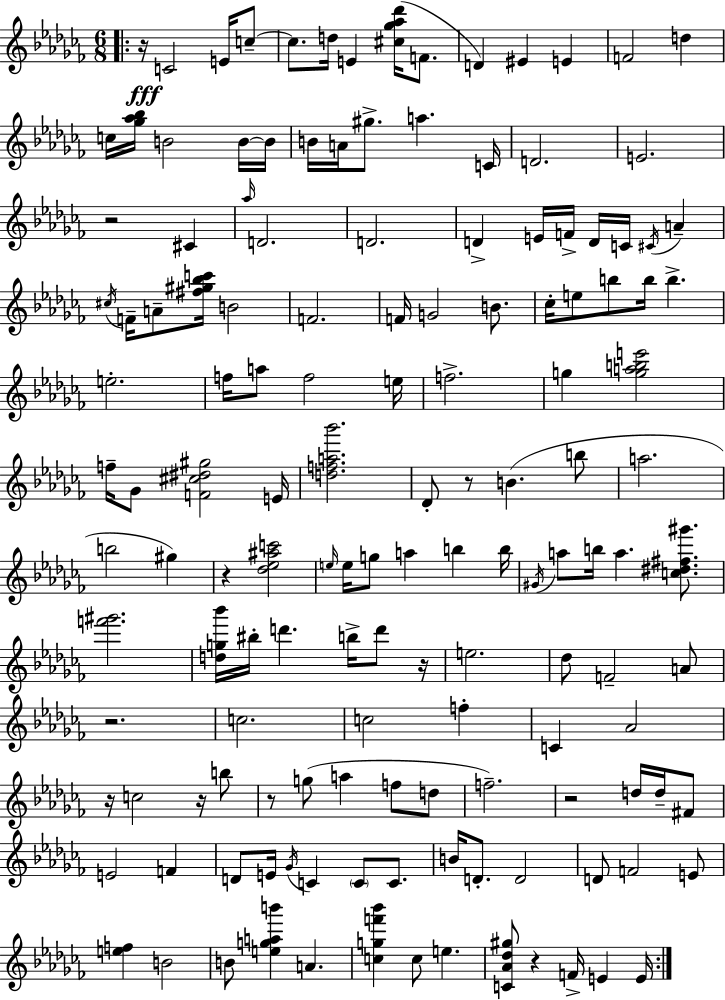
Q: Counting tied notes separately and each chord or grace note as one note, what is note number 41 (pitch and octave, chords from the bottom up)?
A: B4